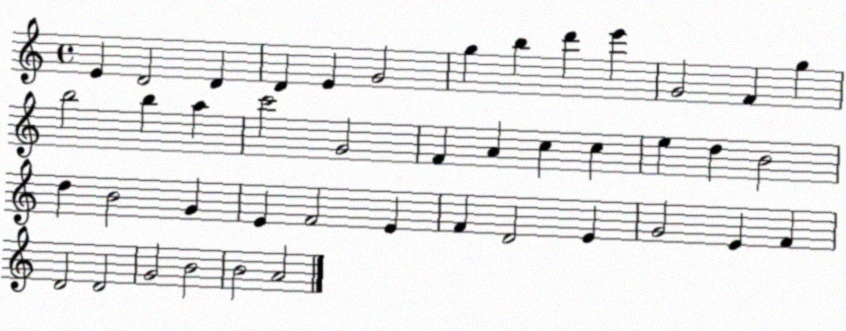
X:1
T:
M:C
L:1/8
K:C
E2 D4 D2 | D2 E2 G4 | g2 b2 d'2 e'2 | G4 F2 g2 |
b4 b2 a2 | c'4 G4 | F2 A2 c2 c2 | e2 d2 B4 |
d2 B4 G2 | E2 F4 E2 | F2 D4 E2 | G4 E2 F2 |
D4 D4 | G4 B4 | B4 A4 |]